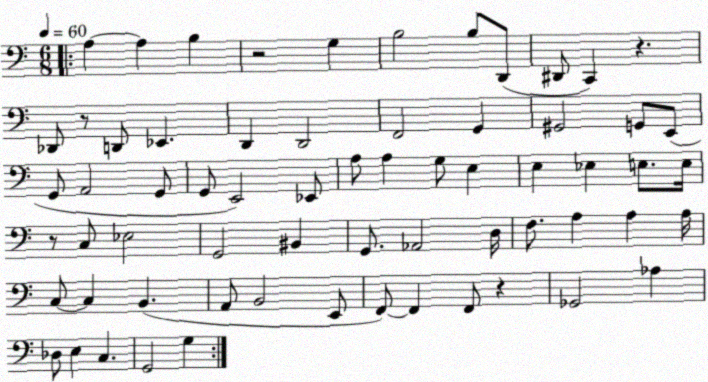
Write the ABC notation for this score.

X:1
T:
M:6/8
L:1/8
Q:1/4=60
K:C clef=bass
|: A,2- A,2 B,2 | z4 G,2 | B,4 B, (D,, | ^D,, C,,2) z3 |
_D,, z =D,, _E,,3 | D,,2 D,,4 | F,,4 G,,2 | ^G,,4 =G,, (E,, |
G,, A,,4 G,, | G,, E,,4) _E,, | A, A,2 G, E,2 | E,2 _E,2 =E,3/2 =E,/2 |
z C, _E,4 | G,,4 ^B,,2 | G,,3/2 _A,,4 D,/2 | F,3/2 A,2 A,2 A,/2 |
C,- C,2 (B,,3 | A,, B,,4 E,, | F,,-) F,,2 F,, z2 | _G,,4 _A,2 |
_D, E,2 C,3 | G,,4 G,2 :|